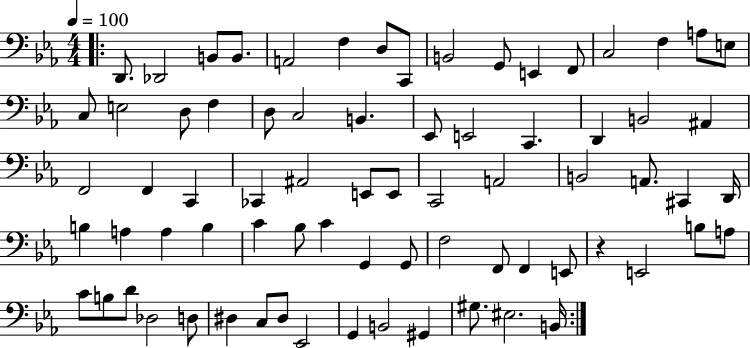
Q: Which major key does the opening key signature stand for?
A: Eb major